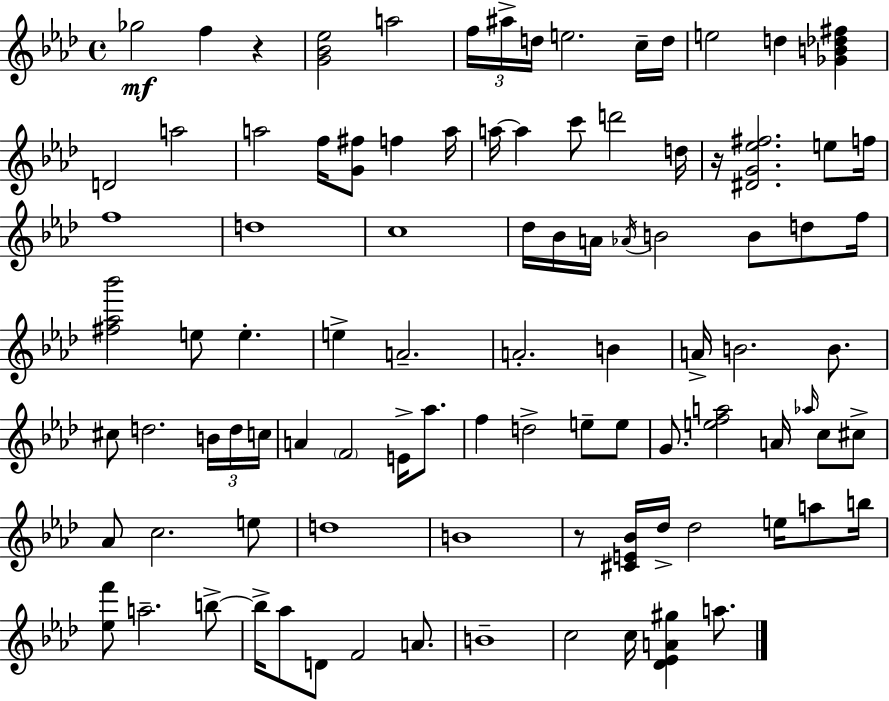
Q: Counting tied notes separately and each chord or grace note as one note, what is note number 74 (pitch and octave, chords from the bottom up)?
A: [C#4,E4,Bb4]